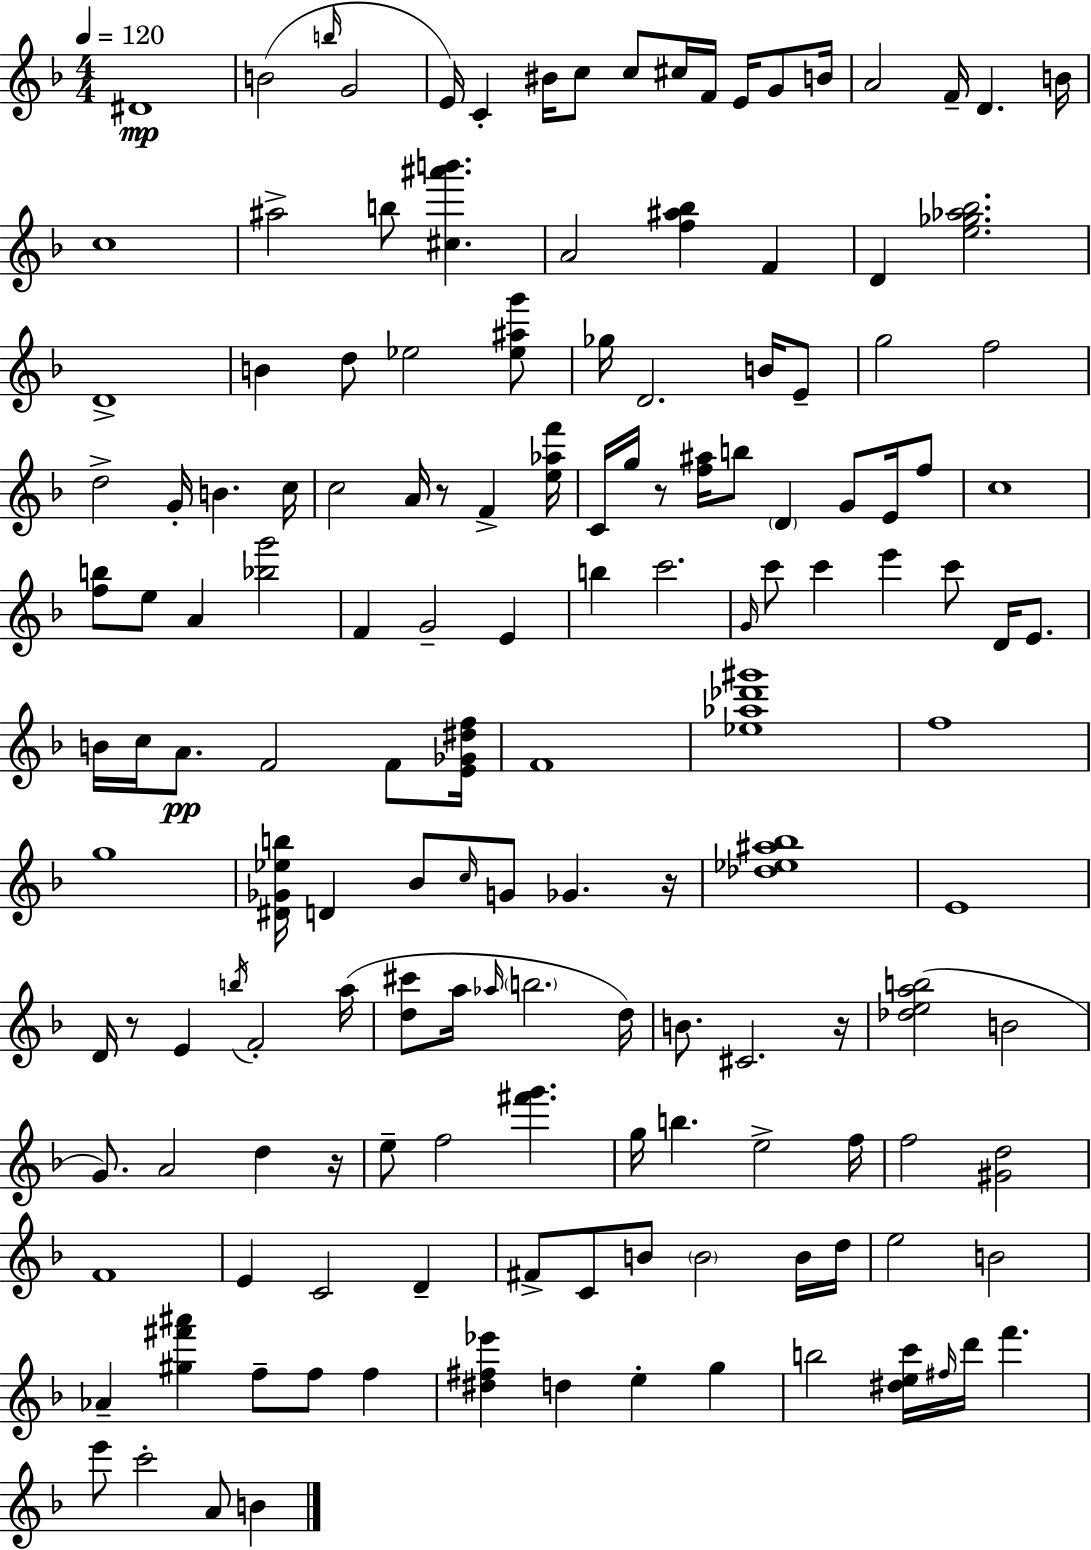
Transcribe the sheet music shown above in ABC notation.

X:1
T:
M:4/4
L:1/8
Q:1/4=120
K:F
!mp!^D8 | (=B4 {=b/2} G4 | E/2) .C2 ^B/2 c c ^c/2 F/2 E/2 G =B/2 | A4 !tenuto!F/2 D3 =B/2 |
c8 | !accent!^a4 =b [^c^a'=b']3 | A4 [f^ab]2 F2 | D2 [e_g_ab]6 |
!accent!D8 | =B2 d _e4 [_e^ag'] | _g/2 D6 =B/2 !tenuto!E | g4 f4 |
!accent!d4 .G/2 =B3 c/2 | c4 A/2 z !accent!F2 [e_af']/2 | C/2 g/2 z [f^a]/2 =b D2 G E/2 f | c8 |
[f=b] e A2 [_bg']4 | F2 !tenuto!G4 E2 | =b2 c'6 | {G/2} c' c'2 e'2 c' D/2 E3/2 |
=B/2 c/2 !pp!A3/2 F4 F [E_G^df]/2 | F8 | [_e_a_d'^g']8 | f8 |
g8 | [^D_G_e=b]/2 =D2 _B {c/2} =G _G3 z/2 | [_d_e^ab]8 | E8 |
D/2 z E2 {/=b/2} .F4 (a/2 | [d^c'] a/2 {_a/2} =b6 d/2) | =B3/2 ^C6 z/2 | ([_dea=b]4 =B4 |
G3/2) A4 d2 z/2 | !tenuto!e f4 [^f'g']3 | g/2 =b3 !accent!e4 f/2 | f4 [^Gd]4 |
F8 | E2 C4 !tenuto!D2 | !accent!^F C =B =B4 =B/2 d/2 | e4 =B4 |
!tenuto!_A2 [^g^f'^a']2 !tenuto!=f =f =f2 | [^d^f_e']2 =d2 .=e2 g2 | =b4 [^dec']/2 {^f/2} =d'/2 =f'3 | e' .c'4 A =B2 |]